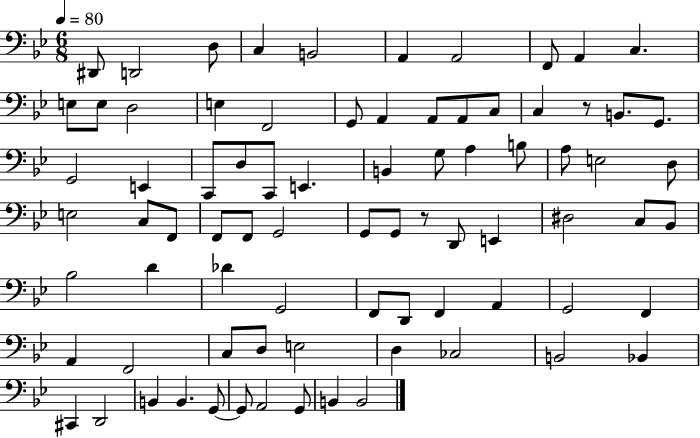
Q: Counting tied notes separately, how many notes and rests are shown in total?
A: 80